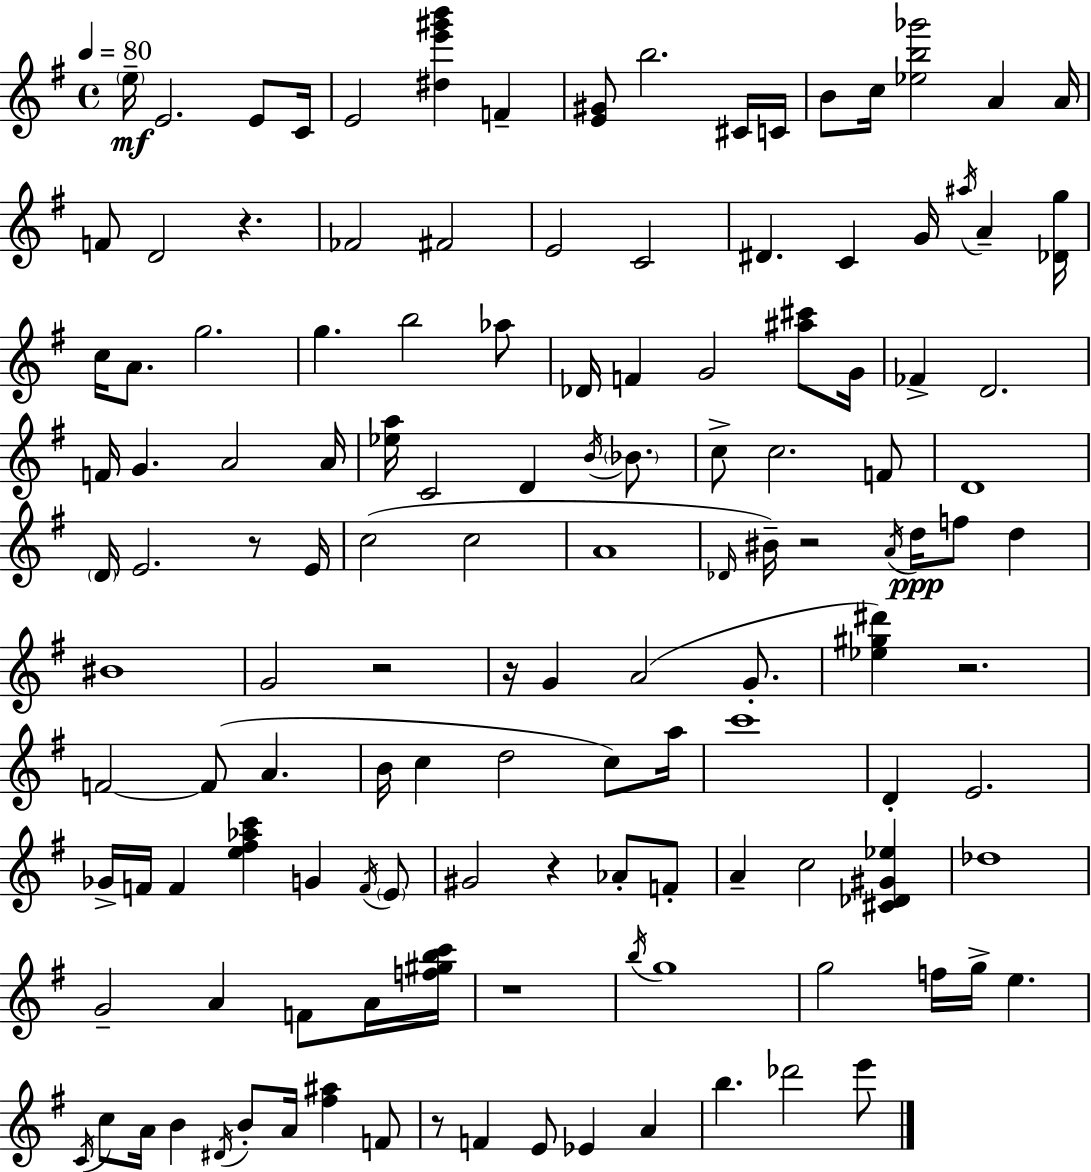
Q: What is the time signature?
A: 4/4